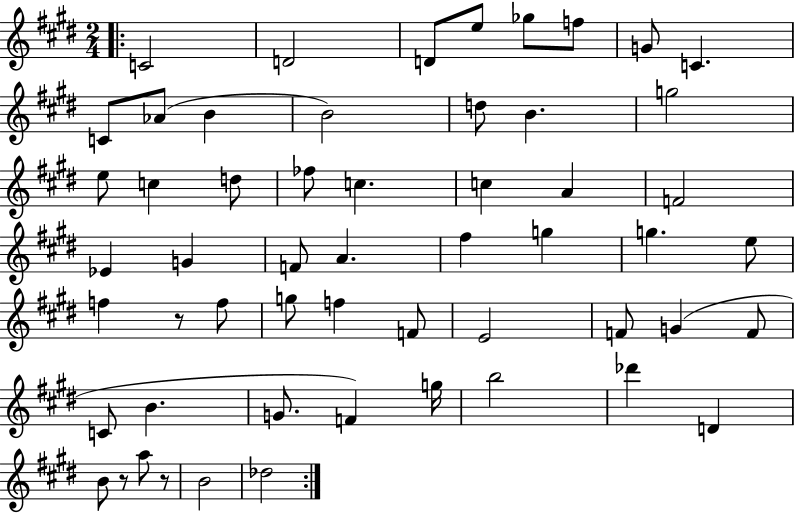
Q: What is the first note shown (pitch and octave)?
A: C4